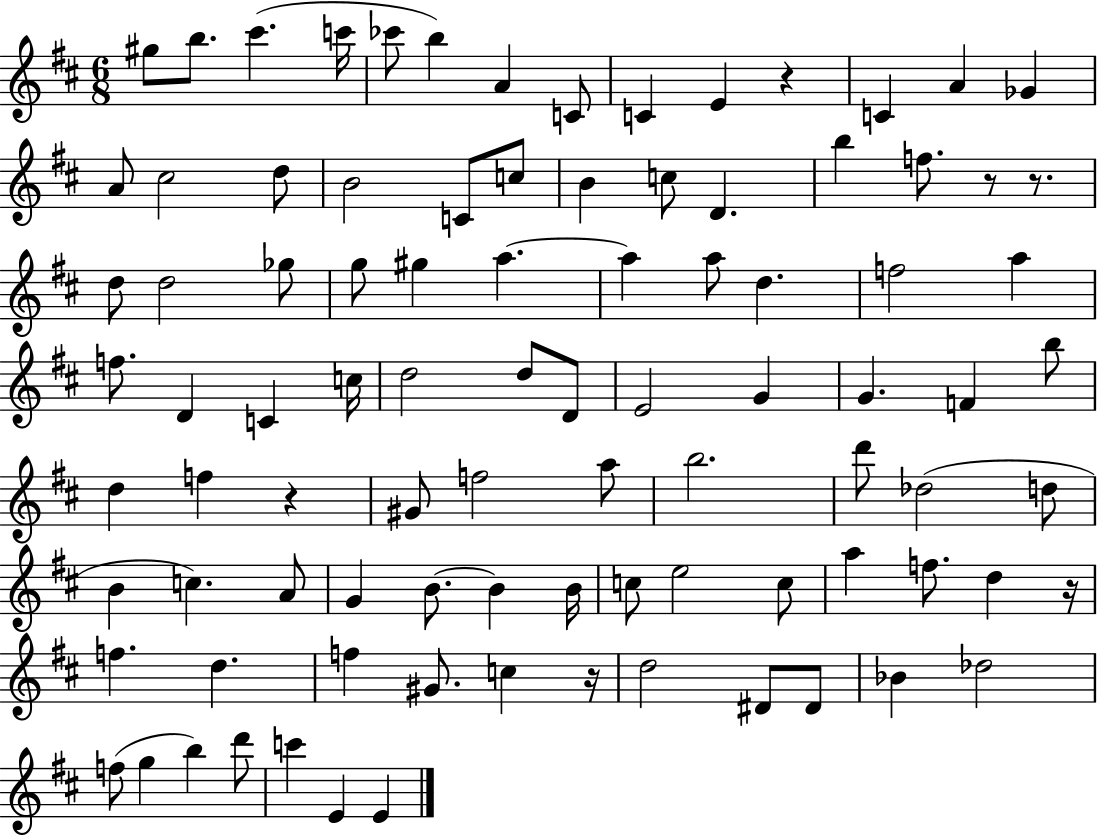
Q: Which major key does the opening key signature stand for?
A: D major